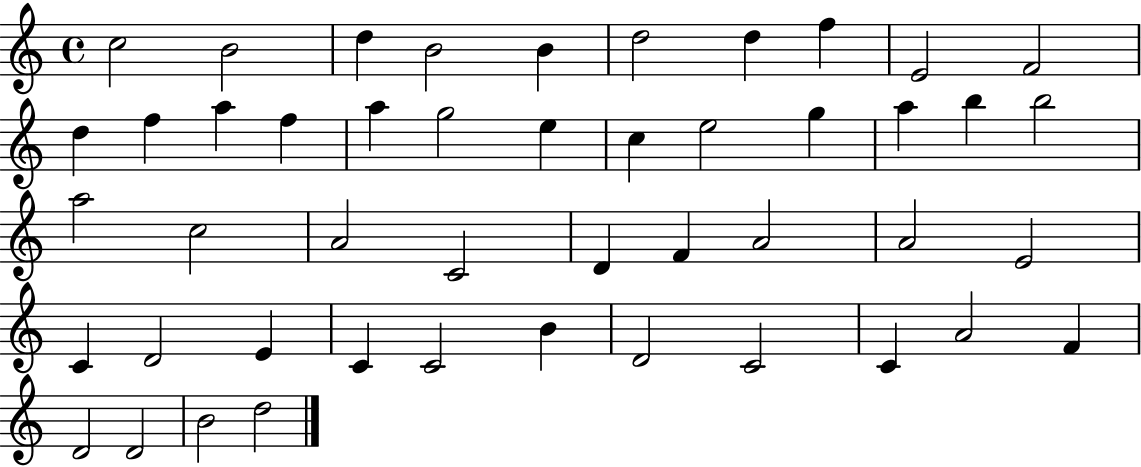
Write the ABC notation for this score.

X:1
T:
M:C
L:1/8
K:C
c4 B4 | d2 B4 B2 | d4 d2 f2 | E4 F4 |
d2 f2 a2 f2 | a2 g4 e2 | c2 e4 g2 | a2 b2 b4 |
a4 c4 | A4 C4 | D2 F2 A4 | A4 E4 |
C2 D4 E2 | C2 C4 B2 | D4 C4 | C2 A4 F2 |
D4 D4 | B4 d4 |]